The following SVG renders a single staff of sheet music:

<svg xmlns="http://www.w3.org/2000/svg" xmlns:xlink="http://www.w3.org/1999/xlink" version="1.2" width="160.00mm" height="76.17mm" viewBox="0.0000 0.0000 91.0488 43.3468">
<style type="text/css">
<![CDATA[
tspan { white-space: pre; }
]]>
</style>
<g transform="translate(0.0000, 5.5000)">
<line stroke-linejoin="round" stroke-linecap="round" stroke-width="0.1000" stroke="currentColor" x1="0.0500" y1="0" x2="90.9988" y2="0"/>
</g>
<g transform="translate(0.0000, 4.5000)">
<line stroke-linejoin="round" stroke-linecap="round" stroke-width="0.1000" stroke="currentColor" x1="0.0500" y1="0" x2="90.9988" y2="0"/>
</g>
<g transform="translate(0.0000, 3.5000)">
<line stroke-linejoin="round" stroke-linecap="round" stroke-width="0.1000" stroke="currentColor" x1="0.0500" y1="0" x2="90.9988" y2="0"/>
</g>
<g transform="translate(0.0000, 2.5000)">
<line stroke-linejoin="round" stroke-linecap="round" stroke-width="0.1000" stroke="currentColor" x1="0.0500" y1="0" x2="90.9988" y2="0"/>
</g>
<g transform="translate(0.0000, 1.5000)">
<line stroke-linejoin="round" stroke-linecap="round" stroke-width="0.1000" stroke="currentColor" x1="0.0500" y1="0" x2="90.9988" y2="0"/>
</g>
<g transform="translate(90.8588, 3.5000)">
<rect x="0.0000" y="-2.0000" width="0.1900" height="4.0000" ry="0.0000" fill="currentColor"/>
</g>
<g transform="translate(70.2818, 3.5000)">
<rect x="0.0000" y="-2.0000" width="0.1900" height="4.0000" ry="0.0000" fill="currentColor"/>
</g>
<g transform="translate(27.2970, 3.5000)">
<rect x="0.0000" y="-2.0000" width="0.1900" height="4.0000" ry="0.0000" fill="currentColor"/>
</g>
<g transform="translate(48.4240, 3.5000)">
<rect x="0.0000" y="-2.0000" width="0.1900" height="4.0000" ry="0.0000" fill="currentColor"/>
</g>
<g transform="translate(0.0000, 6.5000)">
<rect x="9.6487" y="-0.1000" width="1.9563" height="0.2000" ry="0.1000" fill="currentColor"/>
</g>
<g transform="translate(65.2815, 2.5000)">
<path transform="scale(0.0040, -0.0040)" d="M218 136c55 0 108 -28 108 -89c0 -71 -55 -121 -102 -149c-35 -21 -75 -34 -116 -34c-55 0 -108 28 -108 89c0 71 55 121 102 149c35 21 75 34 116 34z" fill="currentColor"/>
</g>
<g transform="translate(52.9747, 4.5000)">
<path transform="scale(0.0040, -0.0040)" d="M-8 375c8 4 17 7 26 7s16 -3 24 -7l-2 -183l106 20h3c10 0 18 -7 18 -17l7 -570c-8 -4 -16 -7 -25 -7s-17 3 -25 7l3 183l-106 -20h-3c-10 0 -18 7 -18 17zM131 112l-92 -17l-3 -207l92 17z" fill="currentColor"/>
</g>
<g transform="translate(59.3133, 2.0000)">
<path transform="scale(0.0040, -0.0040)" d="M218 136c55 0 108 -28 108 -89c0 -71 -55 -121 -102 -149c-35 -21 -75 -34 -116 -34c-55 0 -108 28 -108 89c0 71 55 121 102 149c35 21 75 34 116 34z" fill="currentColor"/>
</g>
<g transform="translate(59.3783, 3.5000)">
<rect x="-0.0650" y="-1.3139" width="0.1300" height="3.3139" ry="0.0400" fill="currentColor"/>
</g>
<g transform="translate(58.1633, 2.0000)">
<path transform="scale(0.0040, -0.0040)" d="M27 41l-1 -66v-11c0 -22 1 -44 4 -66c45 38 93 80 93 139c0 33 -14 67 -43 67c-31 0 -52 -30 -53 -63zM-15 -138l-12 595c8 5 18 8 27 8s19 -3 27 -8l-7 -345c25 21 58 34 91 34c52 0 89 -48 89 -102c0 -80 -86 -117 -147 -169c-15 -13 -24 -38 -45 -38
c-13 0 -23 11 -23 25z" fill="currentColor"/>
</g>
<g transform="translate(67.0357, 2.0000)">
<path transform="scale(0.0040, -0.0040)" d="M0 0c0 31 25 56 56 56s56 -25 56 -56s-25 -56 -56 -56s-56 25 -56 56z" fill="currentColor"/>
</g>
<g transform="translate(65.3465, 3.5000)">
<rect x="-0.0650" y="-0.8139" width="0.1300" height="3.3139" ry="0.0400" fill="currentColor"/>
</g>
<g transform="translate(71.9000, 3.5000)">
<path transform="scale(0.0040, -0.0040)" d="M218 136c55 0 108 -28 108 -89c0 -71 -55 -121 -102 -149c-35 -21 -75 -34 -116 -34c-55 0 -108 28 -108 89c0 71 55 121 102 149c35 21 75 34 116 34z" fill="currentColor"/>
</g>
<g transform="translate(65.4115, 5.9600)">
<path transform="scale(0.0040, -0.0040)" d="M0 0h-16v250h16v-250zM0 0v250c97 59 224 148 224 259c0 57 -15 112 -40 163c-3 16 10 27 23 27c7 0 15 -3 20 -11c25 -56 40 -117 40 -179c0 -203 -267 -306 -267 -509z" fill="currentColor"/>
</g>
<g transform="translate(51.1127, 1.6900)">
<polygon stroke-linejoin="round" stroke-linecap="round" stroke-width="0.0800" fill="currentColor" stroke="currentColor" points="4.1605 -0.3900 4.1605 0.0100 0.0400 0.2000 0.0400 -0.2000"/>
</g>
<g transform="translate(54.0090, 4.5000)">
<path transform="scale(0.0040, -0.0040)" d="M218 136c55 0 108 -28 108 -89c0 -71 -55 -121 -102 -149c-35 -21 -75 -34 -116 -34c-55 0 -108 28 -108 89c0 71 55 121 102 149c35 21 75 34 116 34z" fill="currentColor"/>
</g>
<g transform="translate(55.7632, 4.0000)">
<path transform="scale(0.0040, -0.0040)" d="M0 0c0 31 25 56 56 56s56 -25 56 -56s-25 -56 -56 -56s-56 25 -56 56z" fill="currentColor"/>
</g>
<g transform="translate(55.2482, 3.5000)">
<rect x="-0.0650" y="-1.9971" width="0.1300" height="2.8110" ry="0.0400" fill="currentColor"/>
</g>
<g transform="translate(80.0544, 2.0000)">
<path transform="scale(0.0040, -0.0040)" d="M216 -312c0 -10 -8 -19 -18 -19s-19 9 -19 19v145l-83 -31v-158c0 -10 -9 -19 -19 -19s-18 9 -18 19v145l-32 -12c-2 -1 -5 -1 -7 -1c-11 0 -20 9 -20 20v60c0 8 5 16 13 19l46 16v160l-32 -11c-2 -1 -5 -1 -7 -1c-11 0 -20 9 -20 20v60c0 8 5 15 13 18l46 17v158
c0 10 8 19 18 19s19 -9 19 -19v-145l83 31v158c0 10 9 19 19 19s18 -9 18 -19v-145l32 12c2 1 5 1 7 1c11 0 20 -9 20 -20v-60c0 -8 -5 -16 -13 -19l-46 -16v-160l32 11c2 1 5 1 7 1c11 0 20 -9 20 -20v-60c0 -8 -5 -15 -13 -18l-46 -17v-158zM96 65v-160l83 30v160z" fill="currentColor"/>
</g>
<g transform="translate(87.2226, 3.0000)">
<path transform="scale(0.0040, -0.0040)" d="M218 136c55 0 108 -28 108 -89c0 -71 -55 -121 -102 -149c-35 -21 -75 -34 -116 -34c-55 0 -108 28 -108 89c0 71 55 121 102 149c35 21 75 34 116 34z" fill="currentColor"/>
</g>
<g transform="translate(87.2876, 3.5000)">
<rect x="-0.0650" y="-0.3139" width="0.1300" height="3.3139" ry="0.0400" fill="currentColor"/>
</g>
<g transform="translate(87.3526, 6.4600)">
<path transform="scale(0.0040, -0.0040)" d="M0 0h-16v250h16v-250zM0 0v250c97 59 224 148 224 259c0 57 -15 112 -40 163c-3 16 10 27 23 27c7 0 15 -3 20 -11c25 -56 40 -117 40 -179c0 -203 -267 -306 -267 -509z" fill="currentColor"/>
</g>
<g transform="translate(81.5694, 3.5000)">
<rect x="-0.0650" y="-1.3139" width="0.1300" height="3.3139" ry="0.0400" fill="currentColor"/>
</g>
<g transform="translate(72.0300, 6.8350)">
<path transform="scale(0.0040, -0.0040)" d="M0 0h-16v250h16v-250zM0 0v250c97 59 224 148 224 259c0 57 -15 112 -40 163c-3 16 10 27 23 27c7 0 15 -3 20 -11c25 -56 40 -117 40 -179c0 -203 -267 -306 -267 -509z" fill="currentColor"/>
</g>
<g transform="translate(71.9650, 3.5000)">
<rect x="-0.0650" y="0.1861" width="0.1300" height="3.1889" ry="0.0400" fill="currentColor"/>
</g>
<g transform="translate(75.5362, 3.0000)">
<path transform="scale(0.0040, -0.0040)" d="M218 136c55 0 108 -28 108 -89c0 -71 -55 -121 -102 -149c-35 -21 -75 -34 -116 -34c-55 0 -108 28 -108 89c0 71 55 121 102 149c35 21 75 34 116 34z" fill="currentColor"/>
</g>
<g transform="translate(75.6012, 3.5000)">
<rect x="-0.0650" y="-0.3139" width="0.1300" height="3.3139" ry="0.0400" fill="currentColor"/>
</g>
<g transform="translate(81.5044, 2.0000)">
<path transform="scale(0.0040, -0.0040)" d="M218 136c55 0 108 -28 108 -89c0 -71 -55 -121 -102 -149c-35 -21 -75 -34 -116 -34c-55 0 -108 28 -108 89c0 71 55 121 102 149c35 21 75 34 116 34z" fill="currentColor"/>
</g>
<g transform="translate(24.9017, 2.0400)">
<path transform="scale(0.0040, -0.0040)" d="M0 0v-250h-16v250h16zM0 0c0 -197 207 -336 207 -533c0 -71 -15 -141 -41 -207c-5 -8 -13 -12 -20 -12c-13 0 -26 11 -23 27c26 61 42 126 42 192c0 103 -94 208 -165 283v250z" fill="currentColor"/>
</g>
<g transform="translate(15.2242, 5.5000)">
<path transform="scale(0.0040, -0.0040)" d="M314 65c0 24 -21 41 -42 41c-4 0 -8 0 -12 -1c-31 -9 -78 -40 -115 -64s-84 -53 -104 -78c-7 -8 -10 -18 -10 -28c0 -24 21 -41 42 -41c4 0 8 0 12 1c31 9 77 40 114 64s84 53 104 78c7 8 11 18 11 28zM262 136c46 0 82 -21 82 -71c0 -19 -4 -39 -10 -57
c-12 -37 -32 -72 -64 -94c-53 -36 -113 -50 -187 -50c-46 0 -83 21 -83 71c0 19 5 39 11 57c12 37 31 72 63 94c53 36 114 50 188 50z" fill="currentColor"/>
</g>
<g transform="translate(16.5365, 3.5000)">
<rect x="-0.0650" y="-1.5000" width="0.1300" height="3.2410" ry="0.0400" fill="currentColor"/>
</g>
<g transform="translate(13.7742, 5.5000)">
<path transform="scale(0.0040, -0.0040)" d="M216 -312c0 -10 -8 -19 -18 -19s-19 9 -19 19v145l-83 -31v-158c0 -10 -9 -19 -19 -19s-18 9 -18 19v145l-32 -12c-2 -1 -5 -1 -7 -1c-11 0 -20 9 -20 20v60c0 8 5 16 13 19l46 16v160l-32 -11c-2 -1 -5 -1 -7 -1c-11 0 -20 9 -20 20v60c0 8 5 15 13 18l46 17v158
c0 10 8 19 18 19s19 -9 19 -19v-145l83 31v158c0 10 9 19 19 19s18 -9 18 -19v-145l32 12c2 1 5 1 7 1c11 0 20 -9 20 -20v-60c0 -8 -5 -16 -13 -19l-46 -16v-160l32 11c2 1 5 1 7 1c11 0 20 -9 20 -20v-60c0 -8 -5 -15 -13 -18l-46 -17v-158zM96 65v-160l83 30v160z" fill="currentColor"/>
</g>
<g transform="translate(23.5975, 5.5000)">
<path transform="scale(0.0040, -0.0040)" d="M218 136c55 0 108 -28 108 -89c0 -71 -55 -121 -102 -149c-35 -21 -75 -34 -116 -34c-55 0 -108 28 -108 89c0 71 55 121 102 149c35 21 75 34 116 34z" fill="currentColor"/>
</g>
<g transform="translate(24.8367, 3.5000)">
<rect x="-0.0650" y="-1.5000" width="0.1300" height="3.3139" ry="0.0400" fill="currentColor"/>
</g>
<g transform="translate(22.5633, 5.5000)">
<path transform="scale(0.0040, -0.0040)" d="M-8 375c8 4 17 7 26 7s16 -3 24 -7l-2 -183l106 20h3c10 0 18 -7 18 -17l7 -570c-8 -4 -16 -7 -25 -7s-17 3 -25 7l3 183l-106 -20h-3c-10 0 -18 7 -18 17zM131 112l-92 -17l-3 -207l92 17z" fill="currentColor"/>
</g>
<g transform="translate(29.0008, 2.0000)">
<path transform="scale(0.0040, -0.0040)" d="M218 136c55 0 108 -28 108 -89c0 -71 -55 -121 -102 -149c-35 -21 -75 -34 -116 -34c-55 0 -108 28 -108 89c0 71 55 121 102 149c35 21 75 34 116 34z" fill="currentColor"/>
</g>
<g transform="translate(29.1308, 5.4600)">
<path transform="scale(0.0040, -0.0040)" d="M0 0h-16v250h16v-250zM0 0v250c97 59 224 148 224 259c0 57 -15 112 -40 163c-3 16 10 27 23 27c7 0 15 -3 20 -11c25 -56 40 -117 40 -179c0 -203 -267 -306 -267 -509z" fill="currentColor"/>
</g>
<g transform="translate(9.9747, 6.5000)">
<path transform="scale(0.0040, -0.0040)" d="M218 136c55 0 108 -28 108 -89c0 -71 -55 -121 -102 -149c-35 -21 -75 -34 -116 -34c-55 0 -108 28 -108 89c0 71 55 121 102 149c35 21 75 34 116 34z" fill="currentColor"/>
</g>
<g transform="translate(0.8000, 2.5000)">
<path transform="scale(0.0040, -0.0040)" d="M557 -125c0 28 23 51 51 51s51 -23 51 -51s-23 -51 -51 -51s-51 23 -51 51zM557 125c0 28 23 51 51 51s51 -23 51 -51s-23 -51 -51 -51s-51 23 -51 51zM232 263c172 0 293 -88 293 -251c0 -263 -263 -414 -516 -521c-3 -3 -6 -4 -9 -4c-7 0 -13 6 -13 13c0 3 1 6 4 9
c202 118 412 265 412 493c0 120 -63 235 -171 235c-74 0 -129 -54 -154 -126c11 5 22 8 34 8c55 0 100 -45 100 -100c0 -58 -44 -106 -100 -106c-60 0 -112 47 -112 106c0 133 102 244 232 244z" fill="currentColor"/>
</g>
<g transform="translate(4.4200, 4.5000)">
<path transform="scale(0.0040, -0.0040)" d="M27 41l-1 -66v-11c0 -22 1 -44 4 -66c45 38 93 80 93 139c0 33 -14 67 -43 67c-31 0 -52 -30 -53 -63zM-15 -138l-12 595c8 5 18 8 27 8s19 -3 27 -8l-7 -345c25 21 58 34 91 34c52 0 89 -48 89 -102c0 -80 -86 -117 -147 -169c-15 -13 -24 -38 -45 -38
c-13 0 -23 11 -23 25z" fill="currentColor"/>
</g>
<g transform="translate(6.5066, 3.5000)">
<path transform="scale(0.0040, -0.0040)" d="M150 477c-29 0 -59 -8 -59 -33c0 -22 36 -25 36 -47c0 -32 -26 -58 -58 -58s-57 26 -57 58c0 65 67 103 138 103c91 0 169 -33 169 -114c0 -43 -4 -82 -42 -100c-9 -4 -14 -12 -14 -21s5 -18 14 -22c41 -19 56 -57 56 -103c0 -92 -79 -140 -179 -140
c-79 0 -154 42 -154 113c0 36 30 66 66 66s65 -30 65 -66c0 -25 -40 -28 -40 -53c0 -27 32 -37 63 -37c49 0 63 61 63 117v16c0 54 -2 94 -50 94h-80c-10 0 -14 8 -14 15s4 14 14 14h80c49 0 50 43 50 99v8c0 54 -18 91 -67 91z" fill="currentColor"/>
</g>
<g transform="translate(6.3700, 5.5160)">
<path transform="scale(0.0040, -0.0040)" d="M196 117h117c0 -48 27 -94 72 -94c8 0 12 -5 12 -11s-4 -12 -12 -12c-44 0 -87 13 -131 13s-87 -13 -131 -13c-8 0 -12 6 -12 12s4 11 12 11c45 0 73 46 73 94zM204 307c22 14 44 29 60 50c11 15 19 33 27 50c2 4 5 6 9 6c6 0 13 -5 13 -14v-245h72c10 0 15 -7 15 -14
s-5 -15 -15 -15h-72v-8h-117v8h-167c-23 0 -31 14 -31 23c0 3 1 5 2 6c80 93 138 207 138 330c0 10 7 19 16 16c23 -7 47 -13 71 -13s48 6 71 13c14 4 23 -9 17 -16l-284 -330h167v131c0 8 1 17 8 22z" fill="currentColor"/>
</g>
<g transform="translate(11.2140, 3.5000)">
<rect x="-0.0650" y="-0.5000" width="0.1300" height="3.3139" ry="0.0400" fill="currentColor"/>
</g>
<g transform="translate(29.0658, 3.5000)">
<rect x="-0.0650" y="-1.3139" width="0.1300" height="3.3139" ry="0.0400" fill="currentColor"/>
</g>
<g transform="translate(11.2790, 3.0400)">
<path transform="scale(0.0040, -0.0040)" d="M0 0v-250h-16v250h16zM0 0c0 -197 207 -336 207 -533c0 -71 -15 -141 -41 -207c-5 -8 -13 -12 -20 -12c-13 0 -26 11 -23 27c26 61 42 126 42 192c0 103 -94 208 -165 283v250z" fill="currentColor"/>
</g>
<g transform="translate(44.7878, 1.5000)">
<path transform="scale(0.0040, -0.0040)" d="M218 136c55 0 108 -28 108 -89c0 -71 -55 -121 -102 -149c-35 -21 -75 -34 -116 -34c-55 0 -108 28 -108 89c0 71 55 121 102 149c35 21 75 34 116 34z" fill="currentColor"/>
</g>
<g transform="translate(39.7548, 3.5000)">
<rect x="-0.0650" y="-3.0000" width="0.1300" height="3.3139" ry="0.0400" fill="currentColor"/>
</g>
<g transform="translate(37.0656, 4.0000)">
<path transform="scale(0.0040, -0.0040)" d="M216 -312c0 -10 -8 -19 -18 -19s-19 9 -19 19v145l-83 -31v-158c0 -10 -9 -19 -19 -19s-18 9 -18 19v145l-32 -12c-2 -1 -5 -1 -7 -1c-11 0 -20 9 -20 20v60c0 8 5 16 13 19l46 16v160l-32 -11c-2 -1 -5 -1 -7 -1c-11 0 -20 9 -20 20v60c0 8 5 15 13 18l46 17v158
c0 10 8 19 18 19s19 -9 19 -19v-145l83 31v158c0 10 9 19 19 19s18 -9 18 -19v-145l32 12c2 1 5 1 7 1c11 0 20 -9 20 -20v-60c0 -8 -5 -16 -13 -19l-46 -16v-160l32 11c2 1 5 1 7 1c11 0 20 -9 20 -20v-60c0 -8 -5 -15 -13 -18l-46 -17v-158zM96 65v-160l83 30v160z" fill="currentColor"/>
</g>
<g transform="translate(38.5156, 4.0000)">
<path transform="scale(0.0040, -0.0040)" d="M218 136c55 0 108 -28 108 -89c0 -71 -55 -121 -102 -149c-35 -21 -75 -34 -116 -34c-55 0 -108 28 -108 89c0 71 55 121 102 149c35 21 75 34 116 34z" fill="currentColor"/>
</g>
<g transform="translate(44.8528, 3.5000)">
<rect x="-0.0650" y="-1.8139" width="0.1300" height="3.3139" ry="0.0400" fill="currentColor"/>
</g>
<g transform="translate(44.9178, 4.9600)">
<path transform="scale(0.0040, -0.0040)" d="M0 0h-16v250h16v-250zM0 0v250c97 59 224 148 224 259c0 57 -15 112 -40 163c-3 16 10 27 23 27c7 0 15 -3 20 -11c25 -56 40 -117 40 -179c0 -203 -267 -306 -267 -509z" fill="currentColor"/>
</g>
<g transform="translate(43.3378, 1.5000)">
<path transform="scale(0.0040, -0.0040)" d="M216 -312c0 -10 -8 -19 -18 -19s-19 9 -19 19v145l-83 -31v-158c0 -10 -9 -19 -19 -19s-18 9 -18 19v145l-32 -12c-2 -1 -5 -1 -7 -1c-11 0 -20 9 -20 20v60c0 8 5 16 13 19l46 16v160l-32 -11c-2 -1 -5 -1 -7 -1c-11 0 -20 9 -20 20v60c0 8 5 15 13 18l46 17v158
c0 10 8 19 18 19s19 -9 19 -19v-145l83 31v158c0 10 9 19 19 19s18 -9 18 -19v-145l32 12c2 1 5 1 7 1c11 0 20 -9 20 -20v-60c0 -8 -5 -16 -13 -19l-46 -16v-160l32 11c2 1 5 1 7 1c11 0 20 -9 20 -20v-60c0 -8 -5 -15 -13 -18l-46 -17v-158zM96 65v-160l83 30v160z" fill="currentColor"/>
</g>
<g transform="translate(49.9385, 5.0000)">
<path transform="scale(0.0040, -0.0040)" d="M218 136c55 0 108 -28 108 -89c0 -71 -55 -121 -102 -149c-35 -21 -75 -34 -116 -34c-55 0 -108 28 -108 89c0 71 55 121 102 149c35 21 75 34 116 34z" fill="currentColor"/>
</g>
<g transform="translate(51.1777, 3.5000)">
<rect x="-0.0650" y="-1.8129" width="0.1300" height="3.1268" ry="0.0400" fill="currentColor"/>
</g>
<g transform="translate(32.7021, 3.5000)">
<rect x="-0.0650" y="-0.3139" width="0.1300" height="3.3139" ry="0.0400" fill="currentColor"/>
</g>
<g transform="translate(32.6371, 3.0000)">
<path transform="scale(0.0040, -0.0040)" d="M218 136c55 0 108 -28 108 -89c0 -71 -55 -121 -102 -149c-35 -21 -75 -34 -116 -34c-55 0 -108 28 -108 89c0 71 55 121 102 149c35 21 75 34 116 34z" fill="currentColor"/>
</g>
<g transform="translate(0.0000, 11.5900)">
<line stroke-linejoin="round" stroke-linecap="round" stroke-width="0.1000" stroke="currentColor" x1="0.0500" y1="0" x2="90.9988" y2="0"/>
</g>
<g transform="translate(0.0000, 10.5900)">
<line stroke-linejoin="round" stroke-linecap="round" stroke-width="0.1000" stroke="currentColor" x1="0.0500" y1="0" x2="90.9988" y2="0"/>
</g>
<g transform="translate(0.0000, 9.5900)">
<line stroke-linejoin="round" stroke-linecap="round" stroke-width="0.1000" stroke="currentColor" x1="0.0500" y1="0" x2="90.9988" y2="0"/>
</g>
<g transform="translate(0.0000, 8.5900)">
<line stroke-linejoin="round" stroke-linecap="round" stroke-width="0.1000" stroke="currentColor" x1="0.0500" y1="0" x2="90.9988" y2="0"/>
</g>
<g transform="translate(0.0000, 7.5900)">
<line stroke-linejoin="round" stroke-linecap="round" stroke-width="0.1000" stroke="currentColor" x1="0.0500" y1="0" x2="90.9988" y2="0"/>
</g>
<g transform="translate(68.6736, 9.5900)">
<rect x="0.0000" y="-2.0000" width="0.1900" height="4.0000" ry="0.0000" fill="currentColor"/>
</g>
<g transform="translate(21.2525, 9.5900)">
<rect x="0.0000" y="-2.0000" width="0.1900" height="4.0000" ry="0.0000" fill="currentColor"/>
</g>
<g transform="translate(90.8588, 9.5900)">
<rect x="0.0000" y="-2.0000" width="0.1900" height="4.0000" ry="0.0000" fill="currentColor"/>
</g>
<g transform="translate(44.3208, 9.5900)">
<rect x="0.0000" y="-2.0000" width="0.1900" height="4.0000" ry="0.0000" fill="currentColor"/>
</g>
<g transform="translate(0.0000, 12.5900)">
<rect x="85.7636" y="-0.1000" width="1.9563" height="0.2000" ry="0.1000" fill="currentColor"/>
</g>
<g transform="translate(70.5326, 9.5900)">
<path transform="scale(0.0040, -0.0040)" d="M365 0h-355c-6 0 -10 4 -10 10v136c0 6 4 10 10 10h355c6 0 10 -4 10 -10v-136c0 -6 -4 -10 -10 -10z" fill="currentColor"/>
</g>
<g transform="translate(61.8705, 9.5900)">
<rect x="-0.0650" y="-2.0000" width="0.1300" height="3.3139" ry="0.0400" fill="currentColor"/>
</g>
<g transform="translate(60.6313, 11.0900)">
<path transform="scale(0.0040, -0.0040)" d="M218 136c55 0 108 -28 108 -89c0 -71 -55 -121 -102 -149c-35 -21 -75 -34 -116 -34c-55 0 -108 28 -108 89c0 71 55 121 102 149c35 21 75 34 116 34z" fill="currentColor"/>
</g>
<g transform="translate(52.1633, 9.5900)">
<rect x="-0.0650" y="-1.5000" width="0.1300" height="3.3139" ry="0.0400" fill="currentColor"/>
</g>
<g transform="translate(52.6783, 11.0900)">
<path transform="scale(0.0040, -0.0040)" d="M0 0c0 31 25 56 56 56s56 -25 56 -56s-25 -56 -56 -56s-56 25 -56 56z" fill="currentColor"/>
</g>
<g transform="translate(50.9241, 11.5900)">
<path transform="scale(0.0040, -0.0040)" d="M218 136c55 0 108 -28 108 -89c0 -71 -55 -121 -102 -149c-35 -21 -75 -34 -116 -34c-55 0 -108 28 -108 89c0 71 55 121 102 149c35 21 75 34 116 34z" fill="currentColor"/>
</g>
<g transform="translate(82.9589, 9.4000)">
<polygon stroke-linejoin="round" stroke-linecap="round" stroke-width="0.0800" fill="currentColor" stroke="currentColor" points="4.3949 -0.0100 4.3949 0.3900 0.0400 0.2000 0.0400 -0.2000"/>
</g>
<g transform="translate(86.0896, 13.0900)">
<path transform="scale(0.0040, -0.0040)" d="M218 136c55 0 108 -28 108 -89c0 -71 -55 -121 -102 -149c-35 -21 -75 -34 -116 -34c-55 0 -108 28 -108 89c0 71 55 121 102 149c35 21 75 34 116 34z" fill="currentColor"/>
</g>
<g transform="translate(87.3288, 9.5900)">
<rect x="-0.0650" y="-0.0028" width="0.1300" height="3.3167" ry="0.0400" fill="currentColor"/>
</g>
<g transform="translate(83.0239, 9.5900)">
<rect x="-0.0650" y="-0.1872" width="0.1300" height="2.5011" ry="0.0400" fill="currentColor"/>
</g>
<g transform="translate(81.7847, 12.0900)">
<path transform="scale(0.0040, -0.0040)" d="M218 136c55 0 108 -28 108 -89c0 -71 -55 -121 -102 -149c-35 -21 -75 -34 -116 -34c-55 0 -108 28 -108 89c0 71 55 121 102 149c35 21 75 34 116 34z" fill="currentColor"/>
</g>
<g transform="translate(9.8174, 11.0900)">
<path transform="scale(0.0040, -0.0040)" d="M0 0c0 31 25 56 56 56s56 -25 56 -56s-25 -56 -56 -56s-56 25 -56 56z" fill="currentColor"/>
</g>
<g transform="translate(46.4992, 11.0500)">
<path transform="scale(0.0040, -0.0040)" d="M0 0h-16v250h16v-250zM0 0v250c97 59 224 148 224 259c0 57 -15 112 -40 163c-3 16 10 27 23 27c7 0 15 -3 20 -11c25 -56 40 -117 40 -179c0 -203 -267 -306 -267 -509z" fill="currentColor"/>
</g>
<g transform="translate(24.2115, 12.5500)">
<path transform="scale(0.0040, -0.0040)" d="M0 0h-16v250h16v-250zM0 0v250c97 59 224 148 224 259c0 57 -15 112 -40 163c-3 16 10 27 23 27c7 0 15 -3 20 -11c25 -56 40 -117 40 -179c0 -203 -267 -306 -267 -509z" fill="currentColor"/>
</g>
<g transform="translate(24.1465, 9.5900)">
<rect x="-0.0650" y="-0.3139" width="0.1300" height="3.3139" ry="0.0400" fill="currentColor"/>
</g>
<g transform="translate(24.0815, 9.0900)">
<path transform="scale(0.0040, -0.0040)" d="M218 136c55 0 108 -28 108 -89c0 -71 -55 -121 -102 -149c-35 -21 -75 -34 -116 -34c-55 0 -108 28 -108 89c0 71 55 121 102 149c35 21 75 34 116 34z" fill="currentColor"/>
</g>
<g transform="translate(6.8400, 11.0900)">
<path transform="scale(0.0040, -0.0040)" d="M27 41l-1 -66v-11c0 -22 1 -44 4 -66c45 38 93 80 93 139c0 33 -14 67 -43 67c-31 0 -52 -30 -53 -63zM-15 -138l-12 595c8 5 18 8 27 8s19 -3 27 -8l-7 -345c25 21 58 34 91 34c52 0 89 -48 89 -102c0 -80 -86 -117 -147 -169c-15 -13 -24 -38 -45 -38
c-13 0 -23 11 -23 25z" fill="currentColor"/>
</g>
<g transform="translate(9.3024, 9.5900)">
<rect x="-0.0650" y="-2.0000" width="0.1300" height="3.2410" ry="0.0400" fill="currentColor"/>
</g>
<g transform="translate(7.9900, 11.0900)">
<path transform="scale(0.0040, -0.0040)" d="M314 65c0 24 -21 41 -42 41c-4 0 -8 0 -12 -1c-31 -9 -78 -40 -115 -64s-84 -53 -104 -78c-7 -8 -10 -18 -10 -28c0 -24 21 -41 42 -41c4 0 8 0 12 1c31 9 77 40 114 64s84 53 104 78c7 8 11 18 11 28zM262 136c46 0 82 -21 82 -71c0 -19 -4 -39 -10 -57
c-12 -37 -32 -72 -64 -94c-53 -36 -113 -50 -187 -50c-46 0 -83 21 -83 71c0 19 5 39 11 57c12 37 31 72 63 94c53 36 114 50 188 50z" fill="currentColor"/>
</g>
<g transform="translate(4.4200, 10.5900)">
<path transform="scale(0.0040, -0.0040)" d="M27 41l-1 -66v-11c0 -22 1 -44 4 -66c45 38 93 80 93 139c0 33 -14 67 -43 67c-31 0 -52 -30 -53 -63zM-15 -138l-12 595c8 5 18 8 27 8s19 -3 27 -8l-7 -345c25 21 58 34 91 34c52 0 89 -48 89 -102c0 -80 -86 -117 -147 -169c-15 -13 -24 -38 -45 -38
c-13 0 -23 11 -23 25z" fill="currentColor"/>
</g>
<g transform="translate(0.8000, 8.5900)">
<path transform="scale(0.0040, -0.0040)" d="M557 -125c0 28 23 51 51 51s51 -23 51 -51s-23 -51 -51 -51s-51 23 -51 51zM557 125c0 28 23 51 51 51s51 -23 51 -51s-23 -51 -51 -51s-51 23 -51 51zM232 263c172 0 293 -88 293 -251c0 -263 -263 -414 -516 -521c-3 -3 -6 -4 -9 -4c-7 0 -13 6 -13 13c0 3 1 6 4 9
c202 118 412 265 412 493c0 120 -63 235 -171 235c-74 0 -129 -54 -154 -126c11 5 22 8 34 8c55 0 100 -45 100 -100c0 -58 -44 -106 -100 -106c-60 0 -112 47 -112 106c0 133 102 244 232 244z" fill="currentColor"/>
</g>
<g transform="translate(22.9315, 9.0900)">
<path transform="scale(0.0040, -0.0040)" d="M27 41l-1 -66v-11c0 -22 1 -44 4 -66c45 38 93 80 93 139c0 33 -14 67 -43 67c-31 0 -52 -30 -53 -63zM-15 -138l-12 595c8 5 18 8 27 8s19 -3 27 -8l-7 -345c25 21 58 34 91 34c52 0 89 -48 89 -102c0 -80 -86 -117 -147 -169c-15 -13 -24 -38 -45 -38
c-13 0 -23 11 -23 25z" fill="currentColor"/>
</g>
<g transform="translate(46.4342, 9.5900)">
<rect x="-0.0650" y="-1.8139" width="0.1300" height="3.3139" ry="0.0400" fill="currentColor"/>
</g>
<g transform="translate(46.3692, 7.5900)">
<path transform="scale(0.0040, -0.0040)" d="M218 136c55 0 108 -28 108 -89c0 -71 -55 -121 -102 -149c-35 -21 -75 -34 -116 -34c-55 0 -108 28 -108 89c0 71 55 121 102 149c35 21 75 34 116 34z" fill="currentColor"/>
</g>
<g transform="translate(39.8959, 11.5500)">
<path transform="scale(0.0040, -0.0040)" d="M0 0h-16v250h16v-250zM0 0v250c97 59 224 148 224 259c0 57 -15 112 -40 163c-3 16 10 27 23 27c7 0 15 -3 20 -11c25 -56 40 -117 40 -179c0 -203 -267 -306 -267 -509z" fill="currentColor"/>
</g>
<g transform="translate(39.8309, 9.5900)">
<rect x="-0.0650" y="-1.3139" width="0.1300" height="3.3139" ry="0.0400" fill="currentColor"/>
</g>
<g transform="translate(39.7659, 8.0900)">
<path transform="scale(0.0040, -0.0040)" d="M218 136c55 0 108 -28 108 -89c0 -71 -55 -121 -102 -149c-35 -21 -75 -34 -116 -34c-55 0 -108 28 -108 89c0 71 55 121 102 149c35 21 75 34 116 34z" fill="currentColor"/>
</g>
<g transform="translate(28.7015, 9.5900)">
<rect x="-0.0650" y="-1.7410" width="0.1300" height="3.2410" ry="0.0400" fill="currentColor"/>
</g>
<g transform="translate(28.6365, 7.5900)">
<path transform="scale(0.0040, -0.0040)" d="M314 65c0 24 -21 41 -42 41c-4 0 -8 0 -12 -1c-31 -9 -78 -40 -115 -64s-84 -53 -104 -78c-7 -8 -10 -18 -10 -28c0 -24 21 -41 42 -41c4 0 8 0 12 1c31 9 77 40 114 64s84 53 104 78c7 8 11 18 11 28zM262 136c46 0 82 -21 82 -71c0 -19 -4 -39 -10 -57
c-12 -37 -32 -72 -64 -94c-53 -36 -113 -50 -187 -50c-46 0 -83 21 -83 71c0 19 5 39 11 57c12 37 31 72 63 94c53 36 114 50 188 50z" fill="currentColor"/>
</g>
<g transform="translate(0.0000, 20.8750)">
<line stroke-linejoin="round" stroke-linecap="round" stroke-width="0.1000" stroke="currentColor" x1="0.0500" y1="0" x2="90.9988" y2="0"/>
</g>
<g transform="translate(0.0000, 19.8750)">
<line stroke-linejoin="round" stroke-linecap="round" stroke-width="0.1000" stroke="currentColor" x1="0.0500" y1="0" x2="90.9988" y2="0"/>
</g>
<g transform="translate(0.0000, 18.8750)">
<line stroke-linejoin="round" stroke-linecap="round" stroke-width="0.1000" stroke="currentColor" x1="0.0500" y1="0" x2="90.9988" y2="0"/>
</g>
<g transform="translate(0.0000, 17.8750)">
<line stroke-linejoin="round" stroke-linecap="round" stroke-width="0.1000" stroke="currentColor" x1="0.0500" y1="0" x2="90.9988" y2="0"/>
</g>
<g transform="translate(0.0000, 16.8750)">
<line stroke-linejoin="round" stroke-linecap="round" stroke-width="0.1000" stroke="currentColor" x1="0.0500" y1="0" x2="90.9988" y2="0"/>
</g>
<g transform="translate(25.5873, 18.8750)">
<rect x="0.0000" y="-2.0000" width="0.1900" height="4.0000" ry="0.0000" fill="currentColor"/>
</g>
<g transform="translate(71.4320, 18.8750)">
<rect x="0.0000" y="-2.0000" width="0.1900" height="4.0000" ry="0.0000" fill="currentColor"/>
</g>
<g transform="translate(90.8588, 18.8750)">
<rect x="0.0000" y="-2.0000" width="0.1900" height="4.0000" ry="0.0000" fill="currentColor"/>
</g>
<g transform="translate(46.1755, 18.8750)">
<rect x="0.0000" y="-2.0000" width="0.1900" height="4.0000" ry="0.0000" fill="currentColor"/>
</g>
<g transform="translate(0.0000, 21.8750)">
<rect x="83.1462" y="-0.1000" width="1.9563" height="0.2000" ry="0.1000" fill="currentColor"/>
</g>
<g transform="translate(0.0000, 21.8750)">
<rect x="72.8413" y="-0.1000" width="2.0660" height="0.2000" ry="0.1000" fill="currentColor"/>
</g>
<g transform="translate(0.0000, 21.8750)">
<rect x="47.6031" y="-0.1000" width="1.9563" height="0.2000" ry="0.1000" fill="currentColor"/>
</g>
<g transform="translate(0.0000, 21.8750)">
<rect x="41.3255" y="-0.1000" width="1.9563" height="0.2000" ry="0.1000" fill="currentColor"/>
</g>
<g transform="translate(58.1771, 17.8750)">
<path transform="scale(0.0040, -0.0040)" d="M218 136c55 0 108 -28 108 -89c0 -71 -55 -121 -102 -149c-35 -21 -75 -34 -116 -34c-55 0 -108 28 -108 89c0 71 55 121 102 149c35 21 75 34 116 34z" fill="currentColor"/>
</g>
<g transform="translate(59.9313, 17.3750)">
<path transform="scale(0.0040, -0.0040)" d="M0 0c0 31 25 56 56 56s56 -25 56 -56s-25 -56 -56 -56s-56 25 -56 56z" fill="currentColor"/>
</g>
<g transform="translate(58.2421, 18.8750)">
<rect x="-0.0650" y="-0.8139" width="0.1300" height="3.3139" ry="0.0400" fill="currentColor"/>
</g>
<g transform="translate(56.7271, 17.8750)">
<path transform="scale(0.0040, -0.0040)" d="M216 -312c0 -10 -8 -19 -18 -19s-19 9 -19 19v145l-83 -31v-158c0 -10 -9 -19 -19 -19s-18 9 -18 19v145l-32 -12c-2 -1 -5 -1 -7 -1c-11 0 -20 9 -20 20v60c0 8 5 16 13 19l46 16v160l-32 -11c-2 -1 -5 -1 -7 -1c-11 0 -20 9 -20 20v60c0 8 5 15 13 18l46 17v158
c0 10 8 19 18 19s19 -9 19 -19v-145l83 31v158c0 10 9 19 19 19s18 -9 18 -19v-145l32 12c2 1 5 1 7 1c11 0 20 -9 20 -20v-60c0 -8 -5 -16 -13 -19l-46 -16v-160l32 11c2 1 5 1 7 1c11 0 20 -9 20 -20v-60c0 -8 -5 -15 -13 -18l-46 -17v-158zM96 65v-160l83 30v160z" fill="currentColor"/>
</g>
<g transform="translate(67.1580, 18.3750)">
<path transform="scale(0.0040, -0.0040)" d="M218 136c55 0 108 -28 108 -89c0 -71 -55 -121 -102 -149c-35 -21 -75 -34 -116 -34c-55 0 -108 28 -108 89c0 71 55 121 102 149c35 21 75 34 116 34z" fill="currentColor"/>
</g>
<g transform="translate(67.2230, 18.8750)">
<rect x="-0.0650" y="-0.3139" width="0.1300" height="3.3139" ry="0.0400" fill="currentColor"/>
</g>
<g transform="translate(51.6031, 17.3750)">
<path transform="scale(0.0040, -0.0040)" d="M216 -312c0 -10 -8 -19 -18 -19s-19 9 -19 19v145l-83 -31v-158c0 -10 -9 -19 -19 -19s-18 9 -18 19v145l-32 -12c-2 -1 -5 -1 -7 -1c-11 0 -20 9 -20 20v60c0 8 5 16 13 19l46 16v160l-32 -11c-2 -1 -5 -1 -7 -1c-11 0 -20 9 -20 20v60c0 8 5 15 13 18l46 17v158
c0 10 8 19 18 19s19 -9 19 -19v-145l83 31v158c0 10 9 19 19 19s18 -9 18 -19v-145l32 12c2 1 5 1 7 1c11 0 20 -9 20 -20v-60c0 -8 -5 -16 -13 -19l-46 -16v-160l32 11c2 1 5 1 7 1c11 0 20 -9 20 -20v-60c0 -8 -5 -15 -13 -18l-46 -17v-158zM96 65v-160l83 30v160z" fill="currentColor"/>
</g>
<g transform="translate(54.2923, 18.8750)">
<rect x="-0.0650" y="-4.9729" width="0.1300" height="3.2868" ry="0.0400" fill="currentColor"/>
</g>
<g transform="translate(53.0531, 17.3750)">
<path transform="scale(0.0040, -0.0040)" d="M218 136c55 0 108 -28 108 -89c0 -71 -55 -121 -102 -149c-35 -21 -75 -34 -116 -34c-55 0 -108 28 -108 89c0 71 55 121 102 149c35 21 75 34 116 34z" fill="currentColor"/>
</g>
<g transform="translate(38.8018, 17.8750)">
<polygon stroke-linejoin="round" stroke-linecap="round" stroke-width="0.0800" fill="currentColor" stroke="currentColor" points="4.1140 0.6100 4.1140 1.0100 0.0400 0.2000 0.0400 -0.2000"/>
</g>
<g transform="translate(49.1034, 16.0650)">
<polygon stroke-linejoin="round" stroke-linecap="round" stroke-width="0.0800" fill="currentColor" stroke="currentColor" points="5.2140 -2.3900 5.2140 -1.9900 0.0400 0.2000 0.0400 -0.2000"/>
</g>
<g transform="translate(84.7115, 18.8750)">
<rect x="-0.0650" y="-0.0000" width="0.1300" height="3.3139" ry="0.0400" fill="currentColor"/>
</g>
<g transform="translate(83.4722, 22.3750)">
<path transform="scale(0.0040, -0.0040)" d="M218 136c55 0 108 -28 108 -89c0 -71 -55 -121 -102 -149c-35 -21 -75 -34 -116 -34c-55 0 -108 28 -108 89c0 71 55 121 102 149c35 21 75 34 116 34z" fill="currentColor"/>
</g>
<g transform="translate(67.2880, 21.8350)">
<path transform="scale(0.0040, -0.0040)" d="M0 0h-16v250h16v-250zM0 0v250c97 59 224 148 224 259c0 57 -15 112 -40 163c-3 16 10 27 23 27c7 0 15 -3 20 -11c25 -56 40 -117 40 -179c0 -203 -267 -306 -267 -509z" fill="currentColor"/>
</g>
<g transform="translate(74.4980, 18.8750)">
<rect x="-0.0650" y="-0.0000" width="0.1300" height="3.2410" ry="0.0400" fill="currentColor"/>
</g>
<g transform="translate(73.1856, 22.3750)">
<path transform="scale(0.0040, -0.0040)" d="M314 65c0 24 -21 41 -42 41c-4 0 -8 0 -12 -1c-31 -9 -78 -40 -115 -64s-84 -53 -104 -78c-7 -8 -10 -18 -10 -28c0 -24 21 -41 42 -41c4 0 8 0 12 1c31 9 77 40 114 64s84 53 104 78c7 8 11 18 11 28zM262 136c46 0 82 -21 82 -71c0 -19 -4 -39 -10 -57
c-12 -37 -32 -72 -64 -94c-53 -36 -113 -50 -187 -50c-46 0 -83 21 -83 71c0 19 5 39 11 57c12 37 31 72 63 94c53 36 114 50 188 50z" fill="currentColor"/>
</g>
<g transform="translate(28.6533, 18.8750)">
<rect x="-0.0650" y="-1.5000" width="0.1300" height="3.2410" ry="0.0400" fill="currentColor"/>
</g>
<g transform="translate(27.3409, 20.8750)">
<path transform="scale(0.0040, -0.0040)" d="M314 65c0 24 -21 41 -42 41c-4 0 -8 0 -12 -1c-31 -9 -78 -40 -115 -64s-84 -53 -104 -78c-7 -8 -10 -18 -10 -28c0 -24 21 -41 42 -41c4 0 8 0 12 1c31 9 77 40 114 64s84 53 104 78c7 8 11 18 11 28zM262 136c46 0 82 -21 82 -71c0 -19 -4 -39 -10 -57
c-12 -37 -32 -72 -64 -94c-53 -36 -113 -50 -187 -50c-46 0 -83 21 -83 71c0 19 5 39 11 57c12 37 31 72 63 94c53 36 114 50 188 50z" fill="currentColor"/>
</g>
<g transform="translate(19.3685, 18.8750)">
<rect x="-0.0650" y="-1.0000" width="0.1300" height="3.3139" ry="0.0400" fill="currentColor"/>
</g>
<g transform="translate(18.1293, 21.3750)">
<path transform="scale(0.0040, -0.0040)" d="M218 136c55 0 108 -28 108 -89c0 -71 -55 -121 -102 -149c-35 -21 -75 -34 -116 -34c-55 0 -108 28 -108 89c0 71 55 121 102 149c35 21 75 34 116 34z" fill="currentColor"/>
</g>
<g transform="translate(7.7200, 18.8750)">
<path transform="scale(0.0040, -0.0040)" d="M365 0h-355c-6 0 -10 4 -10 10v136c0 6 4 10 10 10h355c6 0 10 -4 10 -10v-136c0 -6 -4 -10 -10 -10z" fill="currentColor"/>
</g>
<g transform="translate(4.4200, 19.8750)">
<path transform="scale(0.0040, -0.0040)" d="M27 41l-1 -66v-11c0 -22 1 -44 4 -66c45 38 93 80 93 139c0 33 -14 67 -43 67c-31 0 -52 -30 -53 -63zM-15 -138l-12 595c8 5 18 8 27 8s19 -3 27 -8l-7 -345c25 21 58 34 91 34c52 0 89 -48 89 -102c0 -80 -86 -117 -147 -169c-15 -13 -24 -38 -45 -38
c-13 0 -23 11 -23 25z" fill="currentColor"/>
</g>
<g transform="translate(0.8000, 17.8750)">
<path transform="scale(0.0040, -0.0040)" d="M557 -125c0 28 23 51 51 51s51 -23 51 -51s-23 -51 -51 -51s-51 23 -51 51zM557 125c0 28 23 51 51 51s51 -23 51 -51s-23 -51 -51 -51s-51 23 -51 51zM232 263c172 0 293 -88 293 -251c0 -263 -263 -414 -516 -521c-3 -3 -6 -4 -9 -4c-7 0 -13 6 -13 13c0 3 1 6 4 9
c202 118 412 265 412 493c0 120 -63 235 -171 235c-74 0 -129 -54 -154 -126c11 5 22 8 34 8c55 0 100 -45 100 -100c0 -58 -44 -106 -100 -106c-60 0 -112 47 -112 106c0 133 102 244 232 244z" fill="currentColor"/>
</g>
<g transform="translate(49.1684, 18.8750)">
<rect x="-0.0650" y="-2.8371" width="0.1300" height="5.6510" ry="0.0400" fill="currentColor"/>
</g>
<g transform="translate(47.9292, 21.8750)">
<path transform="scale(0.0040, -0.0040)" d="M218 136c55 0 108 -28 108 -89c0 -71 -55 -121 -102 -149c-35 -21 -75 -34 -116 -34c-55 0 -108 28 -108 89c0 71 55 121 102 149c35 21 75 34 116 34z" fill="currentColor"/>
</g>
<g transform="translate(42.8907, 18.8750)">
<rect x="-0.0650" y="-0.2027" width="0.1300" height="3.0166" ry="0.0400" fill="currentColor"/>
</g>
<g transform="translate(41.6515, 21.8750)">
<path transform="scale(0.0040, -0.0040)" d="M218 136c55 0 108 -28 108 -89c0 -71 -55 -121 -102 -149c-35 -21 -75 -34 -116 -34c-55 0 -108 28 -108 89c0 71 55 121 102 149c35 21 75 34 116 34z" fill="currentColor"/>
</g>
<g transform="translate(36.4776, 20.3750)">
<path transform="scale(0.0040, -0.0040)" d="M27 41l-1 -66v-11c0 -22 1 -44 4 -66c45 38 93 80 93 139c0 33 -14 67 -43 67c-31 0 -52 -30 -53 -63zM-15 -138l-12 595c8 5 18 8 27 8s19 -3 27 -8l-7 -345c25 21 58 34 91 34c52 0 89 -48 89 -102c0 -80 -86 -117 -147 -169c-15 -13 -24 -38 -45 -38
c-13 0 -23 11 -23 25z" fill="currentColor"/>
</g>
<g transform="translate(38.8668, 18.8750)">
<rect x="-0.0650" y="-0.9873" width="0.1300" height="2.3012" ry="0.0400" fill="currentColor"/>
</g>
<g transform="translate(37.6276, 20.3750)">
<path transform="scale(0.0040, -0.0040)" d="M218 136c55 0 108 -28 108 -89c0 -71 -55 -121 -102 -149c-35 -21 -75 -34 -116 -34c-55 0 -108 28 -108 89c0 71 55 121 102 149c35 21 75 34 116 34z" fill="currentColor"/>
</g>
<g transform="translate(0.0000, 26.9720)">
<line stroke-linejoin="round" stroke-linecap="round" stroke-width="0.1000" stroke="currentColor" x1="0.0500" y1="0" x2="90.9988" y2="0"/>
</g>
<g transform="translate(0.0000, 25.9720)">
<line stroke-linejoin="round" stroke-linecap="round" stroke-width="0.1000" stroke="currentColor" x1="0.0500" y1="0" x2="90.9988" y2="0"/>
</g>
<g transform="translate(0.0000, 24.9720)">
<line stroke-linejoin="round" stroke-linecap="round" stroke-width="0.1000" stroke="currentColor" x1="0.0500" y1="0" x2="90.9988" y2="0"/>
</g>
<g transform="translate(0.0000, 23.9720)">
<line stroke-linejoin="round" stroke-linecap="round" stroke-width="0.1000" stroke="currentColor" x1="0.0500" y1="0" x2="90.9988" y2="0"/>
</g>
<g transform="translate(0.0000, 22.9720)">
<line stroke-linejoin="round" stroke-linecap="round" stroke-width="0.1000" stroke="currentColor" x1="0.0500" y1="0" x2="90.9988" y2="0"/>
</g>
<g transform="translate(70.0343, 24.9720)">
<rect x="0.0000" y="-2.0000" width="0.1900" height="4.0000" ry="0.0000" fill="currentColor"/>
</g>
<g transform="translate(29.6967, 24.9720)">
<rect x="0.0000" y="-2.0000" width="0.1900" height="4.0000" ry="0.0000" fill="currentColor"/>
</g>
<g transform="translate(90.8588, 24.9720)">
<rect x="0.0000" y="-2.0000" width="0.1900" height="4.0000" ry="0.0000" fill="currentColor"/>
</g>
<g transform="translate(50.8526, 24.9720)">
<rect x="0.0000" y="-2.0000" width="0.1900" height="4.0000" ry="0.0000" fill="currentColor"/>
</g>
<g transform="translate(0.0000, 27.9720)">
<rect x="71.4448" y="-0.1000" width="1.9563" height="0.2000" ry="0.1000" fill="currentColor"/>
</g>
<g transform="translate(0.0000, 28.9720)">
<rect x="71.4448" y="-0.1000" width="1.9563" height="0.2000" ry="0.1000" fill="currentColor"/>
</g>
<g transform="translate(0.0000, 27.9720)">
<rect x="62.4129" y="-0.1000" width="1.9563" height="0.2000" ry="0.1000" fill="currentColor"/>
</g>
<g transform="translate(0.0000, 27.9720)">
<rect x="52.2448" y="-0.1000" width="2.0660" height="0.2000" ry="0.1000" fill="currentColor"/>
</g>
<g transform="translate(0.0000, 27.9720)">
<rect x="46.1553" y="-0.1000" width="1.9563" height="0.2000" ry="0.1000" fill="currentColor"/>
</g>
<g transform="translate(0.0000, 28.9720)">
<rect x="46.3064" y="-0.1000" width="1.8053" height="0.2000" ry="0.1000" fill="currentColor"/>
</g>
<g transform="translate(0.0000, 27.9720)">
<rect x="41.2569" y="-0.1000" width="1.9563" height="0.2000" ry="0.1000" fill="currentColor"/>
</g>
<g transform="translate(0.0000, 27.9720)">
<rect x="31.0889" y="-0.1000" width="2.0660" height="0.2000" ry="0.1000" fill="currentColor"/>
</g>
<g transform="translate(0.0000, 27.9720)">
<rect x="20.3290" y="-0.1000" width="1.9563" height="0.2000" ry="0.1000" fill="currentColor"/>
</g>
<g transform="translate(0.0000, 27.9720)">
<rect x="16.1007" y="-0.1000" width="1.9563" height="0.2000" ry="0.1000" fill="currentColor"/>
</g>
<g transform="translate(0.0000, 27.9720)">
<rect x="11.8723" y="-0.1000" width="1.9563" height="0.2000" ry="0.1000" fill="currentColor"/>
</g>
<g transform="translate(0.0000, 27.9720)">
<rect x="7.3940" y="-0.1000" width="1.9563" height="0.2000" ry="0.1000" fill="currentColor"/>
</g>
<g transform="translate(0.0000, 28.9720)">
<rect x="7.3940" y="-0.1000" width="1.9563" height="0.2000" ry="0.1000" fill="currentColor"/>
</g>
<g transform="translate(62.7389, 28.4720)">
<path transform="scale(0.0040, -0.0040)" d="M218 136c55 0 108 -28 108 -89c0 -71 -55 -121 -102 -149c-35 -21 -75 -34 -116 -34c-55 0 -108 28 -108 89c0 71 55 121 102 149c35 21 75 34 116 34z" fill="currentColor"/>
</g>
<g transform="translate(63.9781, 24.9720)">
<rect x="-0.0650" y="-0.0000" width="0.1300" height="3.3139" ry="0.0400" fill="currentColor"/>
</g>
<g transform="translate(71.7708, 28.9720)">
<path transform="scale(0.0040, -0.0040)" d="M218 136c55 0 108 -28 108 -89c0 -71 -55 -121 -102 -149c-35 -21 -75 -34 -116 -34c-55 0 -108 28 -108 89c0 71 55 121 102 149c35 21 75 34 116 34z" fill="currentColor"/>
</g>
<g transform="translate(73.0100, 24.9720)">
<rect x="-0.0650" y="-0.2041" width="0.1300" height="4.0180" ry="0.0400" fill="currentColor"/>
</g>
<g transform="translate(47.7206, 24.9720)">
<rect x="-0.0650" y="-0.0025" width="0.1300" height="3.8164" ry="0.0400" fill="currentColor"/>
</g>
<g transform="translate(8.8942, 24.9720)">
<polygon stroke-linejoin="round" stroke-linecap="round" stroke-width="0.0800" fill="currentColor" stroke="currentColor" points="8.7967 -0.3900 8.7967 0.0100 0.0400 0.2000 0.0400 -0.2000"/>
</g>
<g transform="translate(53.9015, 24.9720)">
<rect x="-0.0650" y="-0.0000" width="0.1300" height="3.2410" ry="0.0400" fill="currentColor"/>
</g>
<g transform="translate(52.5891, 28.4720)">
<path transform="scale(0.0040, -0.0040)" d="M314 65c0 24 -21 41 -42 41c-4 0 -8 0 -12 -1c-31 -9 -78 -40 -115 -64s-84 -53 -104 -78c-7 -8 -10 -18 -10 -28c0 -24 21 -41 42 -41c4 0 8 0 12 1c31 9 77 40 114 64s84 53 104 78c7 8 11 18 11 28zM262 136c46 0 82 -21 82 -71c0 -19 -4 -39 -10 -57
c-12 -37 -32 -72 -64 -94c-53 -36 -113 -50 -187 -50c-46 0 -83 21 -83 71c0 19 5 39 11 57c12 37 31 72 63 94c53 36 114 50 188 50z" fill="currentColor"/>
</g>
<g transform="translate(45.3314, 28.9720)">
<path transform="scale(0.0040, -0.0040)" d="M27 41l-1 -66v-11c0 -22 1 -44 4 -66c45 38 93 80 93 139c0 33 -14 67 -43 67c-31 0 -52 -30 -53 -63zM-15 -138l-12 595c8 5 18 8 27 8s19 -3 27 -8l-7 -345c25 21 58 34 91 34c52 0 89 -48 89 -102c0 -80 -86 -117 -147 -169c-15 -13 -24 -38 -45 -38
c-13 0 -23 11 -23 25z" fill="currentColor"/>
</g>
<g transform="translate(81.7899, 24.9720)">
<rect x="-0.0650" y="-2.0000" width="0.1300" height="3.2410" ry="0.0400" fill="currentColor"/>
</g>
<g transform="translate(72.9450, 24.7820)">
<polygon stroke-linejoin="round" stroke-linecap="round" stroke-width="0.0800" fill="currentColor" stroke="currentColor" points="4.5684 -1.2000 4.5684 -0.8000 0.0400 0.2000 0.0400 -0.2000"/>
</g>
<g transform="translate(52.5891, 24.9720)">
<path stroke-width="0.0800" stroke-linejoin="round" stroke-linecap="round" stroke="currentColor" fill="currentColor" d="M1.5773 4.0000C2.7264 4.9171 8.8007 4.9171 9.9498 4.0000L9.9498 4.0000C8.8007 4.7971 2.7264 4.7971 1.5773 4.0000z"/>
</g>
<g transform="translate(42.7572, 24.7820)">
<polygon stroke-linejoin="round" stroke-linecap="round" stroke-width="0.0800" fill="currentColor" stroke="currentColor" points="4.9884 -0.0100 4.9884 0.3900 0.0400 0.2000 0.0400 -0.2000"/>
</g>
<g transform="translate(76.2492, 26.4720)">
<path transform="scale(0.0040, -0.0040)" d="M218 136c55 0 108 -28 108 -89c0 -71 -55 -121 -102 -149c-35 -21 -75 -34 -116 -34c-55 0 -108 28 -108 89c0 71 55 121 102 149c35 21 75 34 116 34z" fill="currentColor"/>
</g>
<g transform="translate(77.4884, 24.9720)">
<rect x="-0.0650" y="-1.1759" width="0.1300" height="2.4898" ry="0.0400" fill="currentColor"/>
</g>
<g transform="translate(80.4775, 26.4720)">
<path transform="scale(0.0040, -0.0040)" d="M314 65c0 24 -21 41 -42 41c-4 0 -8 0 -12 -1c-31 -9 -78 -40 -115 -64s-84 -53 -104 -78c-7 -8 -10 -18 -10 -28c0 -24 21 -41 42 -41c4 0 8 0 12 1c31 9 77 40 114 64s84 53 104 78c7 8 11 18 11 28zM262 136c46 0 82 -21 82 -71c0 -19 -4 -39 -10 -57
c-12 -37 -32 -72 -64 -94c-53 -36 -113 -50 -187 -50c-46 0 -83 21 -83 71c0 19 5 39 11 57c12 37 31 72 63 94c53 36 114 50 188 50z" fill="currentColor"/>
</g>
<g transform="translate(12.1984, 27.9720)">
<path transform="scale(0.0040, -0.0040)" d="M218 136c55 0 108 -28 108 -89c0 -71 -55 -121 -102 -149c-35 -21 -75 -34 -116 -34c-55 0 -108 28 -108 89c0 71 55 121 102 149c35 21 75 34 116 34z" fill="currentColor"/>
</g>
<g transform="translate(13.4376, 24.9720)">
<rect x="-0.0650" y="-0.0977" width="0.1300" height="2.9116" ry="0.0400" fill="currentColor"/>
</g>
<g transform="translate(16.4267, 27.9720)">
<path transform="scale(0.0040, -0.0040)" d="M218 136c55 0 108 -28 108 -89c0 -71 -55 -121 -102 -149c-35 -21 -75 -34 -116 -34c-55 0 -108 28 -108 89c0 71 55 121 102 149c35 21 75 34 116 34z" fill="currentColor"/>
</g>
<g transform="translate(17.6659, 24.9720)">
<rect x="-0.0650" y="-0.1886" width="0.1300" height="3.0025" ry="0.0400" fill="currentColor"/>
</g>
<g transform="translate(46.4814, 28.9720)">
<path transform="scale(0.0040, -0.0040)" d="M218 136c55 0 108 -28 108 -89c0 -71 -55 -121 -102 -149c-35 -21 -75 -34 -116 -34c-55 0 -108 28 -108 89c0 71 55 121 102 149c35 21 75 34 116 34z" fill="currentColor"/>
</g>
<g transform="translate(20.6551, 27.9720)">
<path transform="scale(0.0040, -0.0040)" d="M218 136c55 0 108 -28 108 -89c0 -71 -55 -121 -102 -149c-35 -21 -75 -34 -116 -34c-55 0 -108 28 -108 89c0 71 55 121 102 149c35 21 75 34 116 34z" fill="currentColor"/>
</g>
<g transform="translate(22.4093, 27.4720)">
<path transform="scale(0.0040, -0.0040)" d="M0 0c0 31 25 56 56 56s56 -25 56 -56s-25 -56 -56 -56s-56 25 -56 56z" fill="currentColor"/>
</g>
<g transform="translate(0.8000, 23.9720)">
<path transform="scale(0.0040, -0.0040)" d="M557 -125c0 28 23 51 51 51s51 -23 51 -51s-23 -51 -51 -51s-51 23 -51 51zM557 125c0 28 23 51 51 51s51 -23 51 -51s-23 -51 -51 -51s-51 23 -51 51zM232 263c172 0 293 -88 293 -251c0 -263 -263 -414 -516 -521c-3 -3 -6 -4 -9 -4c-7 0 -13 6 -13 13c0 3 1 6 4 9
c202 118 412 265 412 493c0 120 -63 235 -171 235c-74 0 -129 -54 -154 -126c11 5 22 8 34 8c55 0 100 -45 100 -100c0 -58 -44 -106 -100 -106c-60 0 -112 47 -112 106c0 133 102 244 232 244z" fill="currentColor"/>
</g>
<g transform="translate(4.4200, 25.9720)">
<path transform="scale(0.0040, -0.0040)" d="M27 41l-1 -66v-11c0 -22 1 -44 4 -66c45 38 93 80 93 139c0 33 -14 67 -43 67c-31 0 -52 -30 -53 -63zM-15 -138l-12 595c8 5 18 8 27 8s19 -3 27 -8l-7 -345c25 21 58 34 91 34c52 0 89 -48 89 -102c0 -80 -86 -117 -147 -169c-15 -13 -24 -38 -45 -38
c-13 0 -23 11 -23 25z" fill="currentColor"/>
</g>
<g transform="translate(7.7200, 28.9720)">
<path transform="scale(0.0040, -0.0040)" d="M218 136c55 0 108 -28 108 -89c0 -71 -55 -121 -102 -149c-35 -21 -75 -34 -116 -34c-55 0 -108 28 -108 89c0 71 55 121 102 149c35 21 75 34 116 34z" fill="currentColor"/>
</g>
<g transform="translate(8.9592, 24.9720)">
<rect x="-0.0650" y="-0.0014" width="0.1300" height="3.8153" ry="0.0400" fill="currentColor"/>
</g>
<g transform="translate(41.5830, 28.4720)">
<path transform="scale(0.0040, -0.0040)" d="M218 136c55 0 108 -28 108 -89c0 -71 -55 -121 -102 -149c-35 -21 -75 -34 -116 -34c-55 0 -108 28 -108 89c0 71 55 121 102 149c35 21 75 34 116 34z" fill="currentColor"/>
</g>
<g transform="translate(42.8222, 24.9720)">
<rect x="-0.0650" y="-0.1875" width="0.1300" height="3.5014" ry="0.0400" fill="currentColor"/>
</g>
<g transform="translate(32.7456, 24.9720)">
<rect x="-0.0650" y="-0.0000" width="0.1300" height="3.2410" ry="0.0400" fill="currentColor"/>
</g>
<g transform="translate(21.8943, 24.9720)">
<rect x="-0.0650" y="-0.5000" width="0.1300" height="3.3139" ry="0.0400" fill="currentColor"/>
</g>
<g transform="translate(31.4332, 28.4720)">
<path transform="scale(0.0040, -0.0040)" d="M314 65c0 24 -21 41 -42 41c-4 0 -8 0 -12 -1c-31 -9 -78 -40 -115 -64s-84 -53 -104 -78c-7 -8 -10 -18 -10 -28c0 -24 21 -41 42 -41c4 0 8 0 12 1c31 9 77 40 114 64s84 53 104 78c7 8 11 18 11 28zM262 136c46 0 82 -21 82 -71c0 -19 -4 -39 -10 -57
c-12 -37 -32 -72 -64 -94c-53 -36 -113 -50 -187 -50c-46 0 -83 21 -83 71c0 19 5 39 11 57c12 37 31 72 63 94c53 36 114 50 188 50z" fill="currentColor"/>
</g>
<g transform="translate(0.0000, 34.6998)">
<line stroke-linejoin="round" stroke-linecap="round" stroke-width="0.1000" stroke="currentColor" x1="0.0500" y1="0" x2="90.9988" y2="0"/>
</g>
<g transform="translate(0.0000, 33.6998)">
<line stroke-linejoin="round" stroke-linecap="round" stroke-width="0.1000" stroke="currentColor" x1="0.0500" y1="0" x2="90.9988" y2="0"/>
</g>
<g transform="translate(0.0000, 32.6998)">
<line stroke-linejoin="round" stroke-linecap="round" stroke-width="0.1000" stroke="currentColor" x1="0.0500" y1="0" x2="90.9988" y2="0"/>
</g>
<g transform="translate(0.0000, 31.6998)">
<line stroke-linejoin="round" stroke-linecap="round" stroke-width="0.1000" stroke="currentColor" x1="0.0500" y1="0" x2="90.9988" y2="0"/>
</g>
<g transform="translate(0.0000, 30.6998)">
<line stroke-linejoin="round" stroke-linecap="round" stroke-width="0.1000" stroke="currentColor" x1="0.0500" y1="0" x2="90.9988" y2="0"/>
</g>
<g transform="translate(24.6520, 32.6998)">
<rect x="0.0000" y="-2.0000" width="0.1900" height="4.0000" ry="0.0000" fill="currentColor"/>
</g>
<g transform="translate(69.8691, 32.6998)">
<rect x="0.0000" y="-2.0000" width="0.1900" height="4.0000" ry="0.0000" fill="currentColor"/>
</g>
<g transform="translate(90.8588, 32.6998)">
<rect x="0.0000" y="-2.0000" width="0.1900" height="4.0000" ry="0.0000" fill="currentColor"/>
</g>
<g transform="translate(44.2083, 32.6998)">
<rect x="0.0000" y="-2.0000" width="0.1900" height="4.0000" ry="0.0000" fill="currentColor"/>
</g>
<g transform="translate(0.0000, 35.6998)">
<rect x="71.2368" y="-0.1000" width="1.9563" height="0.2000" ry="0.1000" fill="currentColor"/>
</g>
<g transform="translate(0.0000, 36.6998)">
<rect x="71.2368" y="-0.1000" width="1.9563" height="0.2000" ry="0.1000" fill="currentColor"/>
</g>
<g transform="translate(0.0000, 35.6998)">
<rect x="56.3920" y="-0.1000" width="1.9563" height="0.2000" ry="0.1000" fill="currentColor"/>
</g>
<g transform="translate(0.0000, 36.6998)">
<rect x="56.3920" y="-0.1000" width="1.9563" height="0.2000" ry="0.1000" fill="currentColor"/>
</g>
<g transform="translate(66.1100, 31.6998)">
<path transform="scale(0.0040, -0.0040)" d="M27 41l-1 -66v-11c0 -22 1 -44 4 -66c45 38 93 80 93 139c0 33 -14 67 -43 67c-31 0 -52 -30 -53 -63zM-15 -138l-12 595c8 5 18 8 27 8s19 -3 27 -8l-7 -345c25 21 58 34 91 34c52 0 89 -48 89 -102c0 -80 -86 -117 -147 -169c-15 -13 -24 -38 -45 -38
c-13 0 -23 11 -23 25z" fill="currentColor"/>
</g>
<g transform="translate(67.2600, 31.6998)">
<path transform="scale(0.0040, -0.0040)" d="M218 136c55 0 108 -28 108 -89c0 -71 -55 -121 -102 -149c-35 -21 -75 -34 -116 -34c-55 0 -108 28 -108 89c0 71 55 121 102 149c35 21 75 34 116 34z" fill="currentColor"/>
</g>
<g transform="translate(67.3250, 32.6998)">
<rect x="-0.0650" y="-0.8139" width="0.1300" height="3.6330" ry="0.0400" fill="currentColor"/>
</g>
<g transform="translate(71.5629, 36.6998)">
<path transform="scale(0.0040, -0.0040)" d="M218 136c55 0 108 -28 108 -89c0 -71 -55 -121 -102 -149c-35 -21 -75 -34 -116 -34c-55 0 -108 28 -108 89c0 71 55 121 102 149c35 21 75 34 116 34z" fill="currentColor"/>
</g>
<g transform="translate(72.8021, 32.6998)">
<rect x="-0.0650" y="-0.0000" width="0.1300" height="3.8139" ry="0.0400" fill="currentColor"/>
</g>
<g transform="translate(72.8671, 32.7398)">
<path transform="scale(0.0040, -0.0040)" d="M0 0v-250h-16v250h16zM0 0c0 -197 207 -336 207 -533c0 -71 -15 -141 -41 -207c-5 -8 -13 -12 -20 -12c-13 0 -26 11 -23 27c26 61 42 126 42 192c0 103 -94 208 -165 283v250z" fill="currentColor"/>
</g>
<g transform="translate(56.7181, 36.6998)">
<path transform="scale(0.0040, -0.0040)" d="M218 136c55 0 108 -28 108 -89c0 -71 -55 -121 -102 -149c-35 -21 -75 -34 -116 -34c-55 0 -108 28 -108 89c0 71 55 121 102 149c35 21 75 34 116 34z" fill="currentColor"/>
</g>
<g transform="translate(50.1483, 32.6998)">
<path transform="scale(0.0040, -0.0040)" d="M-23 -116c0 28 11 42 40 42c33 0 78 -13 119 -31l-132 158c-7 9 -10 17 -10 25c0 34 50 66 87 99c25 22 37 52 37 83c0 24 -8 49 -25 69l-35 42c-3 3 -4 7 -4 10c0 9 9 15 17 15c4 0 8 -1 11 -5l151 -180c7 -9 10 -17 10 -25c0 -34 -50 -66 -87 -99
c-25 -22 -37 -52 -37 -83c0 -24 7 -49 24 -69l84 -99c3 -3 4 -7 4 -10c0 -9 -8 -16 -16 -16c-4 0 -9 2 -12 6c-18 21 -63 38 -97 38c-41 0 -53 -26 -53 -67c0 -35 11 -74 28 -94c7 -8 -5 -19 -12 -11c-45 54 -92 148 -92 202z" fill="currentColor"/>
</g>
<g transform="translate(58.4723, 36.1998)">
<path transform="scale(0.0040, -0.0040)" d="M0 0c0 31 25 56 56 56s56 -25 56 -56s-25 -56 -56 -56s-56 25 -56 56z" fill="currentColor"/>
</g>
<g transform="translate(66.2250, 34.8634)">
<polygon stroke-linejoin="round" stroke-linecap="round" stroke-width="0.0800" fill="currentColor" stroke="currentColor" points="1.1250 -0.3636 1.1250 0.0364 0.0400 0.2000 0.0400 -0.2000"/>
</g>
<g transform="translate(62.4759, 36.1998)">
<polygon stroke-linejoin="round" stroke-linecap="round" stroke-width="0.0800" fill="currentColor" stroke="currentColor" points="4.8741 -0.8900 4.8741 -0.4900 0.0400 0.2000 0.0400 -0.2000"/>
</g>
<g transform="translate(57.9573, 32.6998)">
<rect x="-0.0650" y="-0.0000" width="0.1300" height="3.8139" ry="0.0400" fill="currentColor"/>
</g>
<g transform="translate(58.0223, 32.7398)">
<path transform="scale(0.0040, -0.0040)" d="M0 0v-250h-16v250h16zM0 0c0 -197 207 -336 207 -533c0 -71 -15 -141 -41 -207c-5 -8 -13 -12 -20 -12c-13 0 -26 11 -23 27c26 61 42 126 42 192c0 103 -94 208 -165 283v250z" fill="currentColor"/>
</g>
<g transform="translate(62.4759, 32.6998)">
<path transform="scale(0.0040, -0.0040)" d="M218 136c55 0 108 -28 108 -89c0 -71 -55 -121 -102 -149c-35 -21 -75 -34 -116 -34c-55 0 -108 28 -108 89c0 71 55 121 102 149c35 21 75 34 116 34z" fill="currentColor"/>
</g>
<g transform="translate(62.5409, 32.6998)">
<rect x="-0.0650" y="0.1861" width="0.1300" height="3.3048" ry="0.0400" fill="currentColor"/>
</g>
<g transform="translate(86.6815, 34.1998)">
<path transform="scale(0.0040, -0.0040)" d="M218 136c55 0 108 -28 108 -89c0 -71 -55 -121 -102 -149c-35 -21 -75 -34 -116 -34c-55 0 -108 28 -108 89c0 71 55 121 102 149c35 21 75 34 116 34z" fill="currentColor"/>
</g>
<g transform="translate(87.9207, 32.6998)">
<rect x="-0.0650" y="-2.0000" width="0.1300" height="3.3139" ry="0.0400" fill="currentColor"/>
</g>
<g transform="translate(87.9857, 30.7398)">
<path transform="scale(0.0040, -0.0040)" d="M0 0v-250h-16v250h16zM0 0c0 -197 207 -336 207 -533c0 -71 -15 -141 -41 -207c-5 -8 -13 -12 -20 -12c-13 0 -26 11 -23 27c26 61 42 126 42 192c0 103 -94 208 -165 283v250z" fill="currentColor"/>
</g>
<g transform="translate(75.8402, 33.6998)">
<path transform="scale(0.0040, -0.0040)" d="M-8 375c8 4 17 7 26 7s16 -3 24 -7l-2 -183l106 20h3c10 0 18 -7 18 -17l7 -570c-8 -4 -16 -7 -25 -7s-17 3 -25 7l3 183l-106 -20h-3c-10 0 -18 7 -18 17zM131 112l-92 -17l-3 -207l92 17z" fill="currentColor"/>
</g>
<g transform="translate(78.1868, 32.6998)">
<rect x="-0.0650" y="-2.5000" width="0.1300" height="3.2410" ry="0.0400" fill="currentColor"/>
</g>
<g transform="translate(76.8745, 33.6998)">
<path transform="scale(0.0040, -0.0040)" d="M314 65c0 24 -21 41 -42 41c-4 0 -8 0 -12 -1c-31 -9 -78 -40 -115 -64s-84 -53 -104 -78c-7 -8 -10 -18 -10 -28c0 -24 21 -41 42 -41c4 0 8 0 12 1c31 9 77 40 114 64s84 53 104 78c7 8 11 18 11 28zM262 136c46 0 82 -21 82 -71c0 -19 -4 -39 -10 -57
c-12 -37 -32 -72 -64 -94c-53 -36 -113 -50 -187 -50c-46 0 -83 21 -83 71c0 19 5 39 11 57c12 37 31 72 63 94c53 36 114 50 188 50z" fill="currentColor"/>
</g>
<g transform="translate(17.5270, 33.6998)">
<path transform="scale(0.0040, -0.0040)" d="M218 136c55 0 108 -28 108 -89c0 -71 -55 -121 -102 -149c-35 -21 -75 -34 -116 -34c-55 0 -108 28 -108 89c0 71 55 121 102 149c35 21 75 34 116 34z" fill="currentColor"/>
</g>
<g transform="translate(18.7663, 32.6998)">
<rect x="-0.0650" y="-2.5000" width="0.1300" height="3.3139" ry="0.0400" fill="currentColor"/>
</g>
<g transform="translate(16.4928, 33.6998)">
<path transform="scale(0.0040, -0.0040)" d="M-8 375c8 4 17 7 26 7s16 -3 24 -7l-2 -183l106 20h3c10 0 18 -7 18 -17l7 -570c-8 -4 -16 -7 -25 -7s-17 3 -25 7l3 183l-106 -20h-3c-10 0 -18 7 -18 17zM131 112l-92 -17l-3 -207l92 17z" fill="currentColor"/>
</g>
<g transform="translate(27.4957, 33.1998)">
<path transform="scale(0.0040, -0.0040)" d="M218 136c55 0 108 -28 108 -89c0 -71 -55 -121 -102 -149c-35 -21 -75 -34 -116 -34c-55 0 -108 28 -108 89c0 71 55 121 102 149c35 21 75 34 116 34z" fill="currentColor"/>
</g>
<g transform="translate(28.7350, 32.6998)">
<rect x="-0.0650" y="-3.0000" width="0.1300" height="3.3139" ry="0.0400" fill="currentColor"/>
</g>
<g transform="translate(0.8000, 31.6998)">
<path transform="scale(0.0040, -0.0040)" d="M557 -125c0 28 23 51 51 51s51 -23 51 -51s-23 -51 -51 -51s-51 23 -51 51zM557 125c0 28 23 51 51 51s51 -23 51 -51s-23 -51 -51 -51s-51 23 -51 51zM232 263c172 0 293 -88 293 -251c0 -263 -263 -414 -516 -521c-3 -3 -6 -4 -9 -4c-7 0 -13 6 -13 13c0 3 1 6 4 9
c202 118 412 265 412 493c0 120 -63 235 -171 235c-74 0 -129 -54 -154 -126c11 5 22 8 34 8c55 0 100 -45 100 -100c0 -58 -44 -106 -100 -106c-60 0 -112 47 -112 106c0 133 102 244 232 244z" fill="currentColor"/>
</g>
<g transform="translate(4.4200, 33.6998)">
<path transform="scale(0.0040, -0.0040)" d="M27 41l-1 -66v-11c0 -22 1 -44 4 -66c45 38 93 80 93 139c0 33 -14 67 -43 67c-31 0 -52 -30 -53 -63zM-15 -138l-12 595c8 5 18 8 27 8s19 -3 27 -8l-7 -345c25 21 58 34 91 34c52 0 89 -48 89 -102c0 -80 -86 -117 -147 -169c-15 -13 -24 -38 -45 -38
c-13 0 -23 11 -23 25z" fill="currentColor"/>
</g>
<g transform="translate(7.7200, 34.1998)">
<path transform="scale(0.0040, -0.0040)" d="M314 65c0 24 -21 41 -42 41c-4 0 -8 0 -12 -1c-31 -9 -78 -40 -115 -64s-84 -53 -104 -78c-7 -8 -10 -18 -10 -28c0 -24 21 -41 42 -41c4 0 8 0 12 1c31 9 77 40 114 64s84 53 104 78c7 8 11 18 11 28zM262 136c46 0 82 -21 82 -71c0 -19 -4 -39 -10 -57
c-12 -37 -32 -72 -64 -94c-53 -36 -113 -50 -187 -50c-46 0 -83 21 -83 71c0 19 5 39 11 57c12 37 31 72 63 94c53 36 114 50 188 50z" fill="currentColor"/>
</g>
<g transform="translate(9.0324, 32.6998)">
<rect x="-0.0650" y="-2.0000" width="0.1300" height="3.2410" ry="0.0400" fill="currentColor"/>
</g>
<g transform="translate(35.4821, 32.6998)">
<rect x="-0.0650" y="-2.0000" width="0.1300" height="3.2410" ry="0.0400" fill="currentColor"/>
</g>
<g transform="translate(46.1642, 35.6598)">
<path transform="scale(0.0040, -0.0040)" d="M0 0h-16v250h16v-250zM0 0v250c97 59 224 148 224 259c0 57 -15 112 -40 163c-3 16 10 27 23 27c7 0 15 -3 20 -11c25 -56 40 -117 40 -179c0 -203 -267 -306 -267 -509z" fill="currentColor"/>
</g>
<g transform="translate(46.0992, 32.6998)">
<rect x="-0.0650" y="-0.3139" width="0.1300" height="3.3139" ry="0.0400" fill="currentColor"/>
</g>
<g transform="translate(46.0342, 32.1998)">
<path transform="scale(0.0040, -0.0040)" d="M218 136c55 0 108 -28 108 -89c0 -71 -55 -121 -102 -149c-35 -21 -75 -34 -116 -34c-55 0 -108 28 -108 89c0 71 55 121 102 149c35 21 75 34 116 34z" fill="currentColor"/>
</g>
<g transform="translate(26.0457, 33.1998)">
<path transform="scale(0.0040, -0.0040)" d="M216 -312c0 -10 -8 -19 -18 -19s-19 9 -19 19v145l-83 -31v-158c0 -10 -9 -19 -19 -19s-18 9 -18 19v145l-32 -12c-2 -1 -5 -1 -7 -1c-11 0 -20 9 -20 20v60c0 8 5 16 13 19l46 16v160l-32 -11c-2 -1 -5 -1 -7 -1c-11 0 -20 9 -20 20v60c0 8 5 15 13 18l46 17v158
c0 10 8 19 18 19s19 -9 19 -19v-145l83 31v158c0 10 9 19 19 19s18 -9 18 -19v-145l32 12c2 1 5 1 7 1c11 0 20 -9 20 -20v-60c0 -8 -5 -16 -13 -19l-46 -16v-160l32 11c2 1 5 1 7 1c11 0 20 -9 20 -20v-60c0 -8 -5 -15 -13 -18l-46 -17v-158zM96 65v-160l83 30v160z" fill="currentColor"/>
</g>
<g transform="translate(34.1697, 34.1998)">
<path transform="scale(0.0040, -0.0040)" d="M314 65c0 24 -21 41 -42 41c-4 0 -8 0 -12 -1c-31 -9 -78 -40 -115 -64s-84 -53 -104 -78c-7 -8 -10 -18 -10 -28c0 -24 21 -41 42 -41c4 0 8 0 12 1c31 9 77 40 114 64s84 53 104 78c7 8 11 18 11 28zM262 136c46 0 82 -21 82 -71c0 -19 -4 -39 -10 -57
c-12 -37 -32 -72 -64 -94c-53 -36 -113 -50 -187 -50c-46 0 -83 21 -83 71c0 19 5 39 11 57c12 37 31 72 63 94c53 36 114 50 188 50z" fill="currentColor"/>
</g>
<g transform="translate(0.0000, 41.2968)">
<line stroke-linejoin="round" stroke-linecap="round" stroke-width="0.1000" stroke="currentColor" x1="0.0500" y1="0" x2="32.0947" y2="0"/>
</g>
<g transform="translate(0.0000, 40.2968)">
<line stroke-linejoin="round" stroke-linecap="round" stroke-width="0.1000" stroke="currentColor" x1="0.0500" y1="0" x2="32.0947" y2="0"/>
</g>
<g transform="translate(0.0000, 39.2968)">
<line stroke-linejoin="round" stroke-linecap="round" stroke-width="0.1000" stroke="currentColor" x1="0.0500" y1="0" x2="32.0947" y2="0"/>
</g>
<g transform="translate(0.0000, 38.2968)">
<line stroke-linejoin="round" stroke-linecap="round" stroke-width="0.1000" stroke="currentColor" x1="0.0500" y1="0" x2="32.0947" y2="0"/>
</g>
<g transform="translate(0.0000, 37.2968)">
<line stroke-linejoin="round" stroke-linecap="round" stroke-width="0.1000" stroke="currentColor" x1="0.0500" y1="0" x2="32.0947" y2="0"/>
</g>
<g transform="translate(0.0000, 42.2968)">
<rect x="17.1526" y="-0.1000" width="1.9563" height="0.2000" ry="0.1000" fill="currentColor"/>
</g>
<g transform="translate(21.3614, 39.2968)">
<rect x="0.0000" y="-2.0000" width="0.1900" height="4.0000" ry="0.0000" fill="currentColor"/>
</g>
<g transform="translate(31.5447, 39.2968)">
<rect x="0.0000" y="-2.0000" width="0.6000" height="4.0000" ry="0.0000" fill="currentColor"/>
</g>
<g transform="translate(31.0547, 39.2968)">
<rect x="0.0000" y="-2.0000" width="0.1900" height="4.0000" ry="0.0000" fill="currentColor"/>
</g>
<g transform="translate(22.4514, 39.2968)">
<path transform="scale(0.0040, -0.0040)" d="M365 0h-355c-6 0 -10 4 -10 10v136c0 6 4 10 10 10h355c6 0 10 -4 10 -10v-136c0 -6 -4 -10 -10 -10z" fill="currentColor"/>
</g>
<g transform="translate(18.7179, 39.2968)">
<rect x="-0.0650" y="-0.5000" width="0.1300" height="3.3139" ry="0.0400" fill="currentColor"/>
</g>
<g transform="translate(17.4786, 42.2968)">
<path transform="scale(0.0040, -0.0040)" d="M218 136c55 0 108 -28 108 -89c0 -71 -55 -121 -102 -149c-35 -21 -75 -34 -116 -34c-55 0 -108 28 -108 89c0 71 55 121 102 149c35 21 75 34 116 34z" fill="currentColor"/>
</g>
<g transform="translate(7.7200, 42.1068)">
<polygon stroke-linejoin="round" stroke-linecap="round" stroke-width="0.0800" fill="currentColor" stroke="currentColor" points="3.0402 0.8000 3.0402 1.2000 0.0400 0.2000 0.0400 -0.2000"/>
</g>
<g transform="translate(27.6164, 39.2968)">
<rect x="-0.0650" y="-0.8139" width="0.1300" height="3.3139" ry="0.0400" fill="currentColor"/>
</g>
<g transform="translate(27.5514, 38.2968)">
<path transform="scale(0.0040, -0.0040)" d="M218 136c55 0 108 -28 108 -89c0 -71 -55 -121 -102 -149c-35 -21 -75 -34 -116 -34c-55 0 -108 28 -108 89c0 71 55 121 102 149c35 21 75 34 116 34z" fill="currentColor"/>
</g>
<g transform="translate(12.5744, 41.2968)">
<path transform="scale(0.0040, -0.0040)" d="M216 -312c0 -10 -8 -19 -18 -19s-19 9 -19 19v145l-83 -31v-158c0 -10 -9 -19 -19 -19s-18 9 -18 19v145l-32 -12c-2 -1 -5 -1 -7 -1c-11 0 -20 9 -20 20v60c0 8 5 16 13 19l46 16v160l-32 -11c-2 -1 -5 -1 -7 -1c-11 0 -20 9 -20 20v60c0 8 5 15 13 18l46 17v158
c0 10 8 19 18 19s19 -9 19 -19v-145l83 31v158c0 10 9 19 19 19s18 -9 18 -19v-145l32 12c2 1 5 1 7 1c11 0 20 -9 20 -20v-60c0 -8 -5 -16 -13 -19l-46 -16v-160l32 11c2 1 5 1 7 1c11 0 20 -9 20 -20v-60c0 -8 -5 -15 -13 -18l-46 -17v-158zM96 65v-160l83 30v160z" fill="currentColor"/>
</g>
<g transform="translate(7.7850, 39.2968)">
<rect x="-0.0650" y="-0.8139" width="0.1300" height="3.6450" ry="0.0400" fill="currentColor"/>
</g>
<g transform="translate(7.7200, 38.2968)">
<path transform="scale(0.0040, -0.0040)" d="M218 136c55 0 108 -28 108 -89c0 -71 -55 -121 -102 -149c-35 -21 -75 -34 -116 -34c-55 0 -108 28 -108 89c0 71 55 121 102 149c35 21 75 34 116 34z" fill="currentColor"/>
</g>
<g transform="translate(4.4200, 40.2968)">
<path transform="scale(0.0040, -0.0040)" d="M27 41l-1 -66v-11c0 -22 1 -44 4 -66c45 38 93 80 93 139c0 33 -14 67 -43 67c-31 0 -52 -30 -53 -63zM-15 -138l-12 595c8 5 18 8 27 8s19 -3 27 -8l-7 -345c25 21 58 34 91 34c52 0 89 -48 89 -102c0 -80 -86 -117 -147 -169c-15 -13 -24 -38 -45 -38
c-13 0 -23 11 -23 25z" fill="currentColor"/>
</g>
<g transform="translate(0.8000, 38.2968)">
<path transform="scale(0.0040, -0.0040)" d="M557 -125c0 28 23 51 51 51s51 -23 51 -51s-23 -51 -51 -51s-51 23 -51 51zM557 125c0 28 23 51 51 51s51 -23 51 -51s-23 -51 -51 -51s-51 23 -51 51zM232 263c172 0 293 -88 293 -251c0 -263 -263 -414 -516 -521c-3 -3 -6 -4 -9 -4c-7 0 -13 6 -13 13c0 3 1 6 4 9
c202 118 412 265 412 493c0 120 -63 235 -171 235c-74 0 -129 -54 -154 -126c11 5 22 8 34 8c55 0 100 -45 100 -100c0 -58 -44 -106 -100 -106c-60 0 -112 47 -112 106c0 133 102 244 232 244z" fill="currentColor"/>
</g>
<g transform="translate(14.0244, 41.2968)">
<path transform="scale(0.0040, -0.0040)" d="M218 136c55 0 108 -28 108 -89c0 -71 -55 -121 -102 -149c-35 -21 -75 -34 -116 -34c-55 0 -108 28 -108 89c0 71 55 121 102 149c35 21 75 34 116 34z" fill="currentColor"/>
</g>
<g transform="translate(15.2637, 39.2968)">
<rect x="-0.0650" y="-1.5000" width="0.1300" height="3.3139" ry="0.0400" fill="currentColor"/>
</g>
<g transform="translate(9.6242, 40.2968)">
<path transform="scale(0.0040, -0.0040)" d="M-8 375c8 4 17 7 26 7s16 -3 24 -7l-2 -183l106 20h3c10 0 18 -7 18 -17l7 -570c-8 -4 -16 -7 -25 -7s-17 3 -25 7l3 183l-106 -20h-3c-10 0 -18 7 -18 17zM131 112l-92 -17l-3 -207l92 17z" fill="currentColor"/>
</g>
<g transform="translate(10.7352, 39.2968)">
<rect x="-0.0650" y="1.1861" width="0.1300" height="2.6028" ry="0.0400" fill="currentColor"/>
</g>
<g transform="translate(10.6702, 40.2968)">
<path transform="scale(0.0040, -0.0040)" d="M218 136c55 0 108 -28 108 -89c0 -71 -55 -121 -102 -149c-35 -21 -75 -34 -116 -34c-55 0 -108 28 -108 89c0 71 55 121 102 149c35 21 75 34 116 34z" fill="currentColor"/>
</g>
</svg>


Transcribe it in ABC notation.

X:1
T:
M:3/4
L:1/8
K:F clef=bass
E,, ^G,,4 =G,, | G, E,2 ^C,2 ^A, | A,, =B,,3/2 _G,2 F,3/2 | D, E,2 ^G,2 E, |
_A,,6 | _E, A,4 G, | A, G,,3 A,,2 | z4 F,, D,, |
z4 F,,2 | G,,4 _A,, E,, | E,, ^G, ^F,3 E, | D,,4 D,,2 |
C,, E,, E,, E,,3 | D,,4 D,, _C,, | D,,4- D,,2 | C,, A,, A,,4 |
A,,4 =B,,2 | ^C,2 A,,4 | E, z2 C,,3/2 D, _F,/2 | C,, =B,,4 A,, |
F, =B,, ^G,,2 E,,2 | z4 F,2 |]